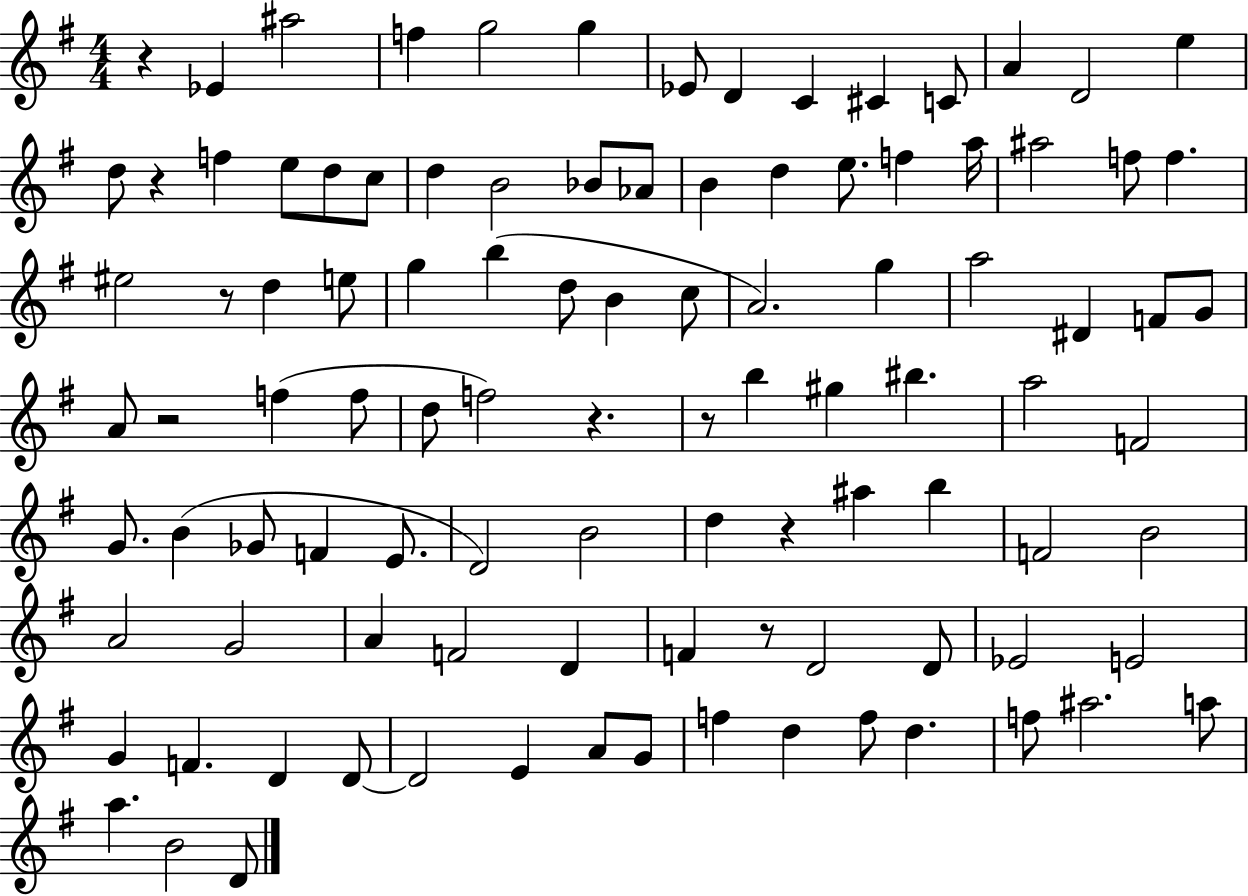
{
  \clef treble
  \numericTimeSignature
  \time 4/4
  \key g \major
  r4 ees'4 ais''2 | f''4 g''2 g''4 | ees'8 d'4 c'4 cis'4 c'8 | a'4 d'2 e''4 | \break d''8 r4 f''4 e''8 d''8 c''8 | d''4 b'2 bes'8 aes'8 | b'4 d''4 e''8. f''4 a''16 | ais''2 f''8 f''4. | \break eis''2 r8 d''4 e''8 | g''4 b''4( d''8 b'4 c''8 | a'2.) g''4 | a''2 dis'4 f'8 g'8 | \break a'8 r2 f''4( f''8 | d''8 f''2) r4. | r8 b''4 gis''4 bis''4. | a''2 f'2 | \break g'8. b'4( ges'8 f'4 e'8. | d'2) b'2 | d''4 r4 ais''4 b''4 | f'2 b'2 | \break a'2 g'2 | a'4 f'2 d'4 | f'4 r8 d'2 d'8 | ees'2 e'2 | \break g'4 f'4. d'4 d'8~ | d'2 e'4 a'8 g'8 | f''4 d''4 f''8 d''4. | f''8 ais''2. a''8 | \break a''4. b'2 d'8 | \bar "|."
}